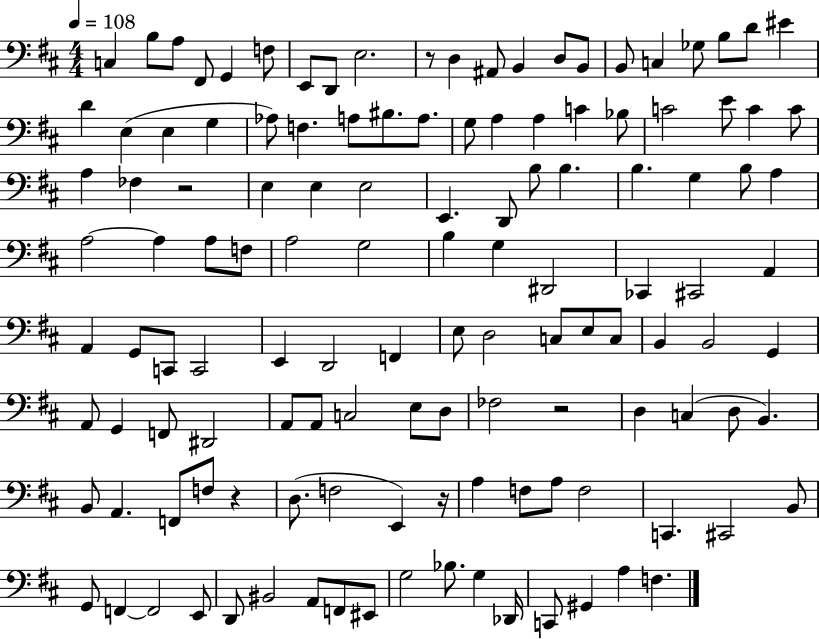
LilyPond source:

{
  \clef bass
  \numericTimeSignature
  \time 4/4
  \key d \major
  \tempo 4 = 108
  c4 b8 a8 fis,8 g,4 f8 | e,8 d,8 e2. | r8 d4 ais,8 b,4 d8 b,8 | b,8 c4 ges8 b8 d'8 eis'4 | \break d'4 e4( e4 g4 | aes8) f4. a8 bis8. a8. | g8 a4 a4 c'4 bes8 | c'2 e'8 c'4 c'8 | \break a4 fes4 r2 | e4 e4 e2 | e,4. d,8 b8 b4. | b4. g4 b8 a4 | \break a2~ a4 a8 f8 | a2 g2 | b4 g4 dis,2 | ces,4 cis,2 a,4 | \break a,4 g,8 c,8 c,2 | e,4 d,2 f,4 | e8 d2 c8 e8 c8 | b,4 b,2 g,4 | \break a,8 g,4 f,8 dis,2 | a,8 a,8 c2 e8 d8 | fes2 r2 | d4 c4( d8 b,4.) | \break b,8 a,4. f,8 f8 r4 | d8.( f2 e,4) r16 | a4 f8 a8 f2 | c,4. cis,2 b,8 | \break g,8 f,4~ f,2 e,8 | d,8 bis,2 a,8 f,8 eis,8 | g2 bes8. g4 des,16 | c,8 gis,4 a4 f4. | \break \bar "|."
}